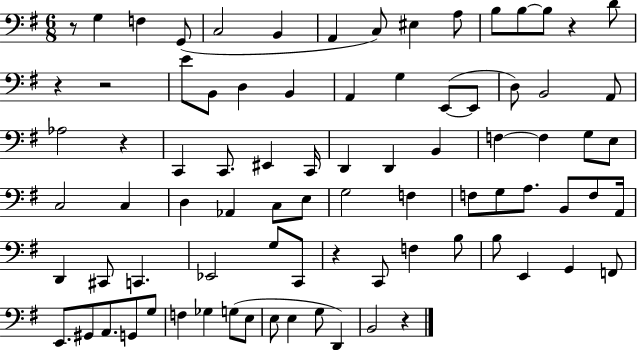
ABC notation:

X:1
T:
M:6/8
L:1/8
K:G clef=bass
z G,2 =F,2 (G,, | C,4 B,,2 | A,,2 C,) ^E,2 A, | B, B,- B, z2 D |
z2 z4 | E B,, D,2 B,,2 | A,,2 G,2 (E,,- E,, | D,) B,,4 A,, |
_A,4 z2 | C,,2 C,,3/2 ^E,,2 C,,/2 | D,,2 D,,2 B,,2 | =F,2- =F,2 G, E, |
C,4 C,2 | D,2 _A,,2 C, E, | G,4 =F,2 | =F, G, A,3/2 B,, =F, A,,/2 |
D,,2 ^C,, =C,,3 | _E,,4 G, C,, | z2 C,, =F,2 B, | B, E,,2 G,,2 =F,, |
E,,3/2 ^G,, A,,3/2 =G,, =G, | =F,2 _G,2 (=G, E, | E, E,2 G, D,,2) | B,,4 z2 |]